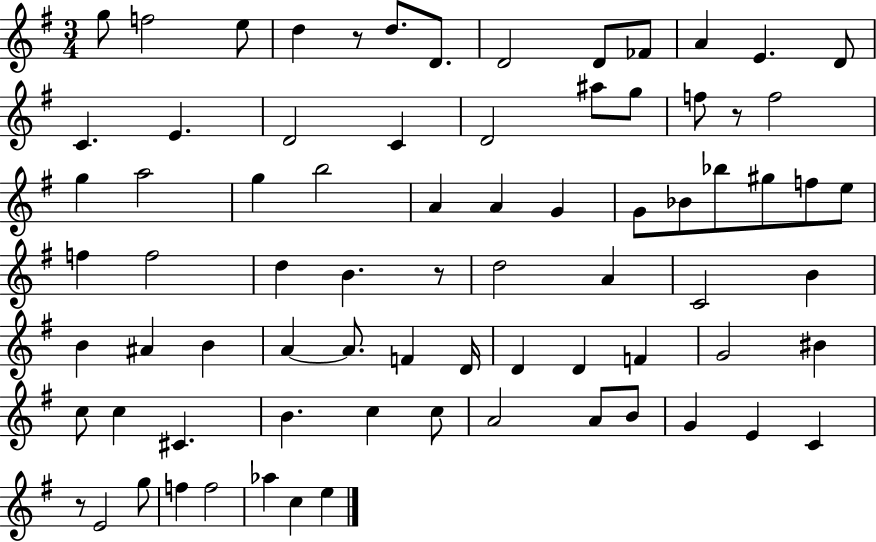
X:1
T:
M:3/4
L:1/8
K:G
g =f4 e | d2 z d3/2 D3/2 | D4 D _F | A2 E3 D |
C3 E3 | D4 C2 | D4 ^a g | =f z =f4 |
g2 a4 | g2 b4 | A2 A2 G2 | G _B _b ^g =f e |
=f2 =f4 | d2 B3 z | d4 A2 | C4 B2 |
B2 ^A2 B2 | A2- A3/2 =F2 D/2 | D2 D2 =F2 | G4 ^B2 |
c c2 ^C3 | B3 c2 c | A4 A B | G2 E2 C2 |
z E4 g | =f2 =f4 | _a2 c2 e2 |]